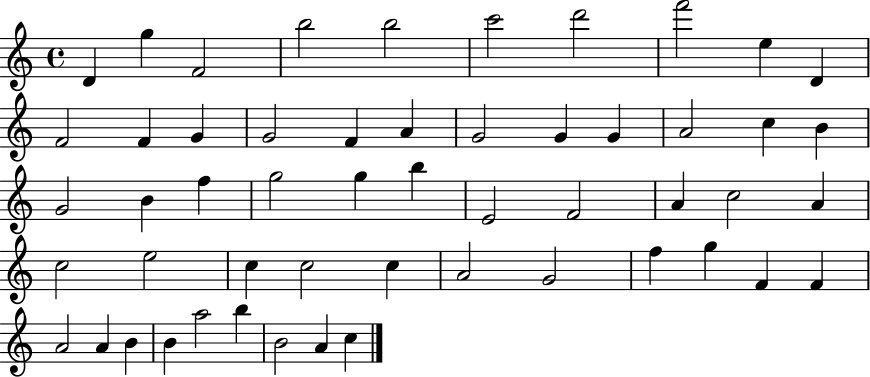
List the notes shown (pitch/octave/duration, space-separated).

D4/q G5/q F4/h B5/h B5/h C6/h D6/h F6/h E5/q D4/q F4/h F4/q G4/q G4/h F4/q A4/q G4/h G4/q G4/q A4/h C5/q B4/q G4/h B4/q F5/q G5/h G5/q B5/q E4/h F4/h A4/q C5/h A4/q C5/h E5/h C5/q C5/h C5/q A4/h G4/h F5/q G5/q F4/q F4/q A4/h A4/q B4/q B4/q A5/h B5/q B4/h A4/q C5/q